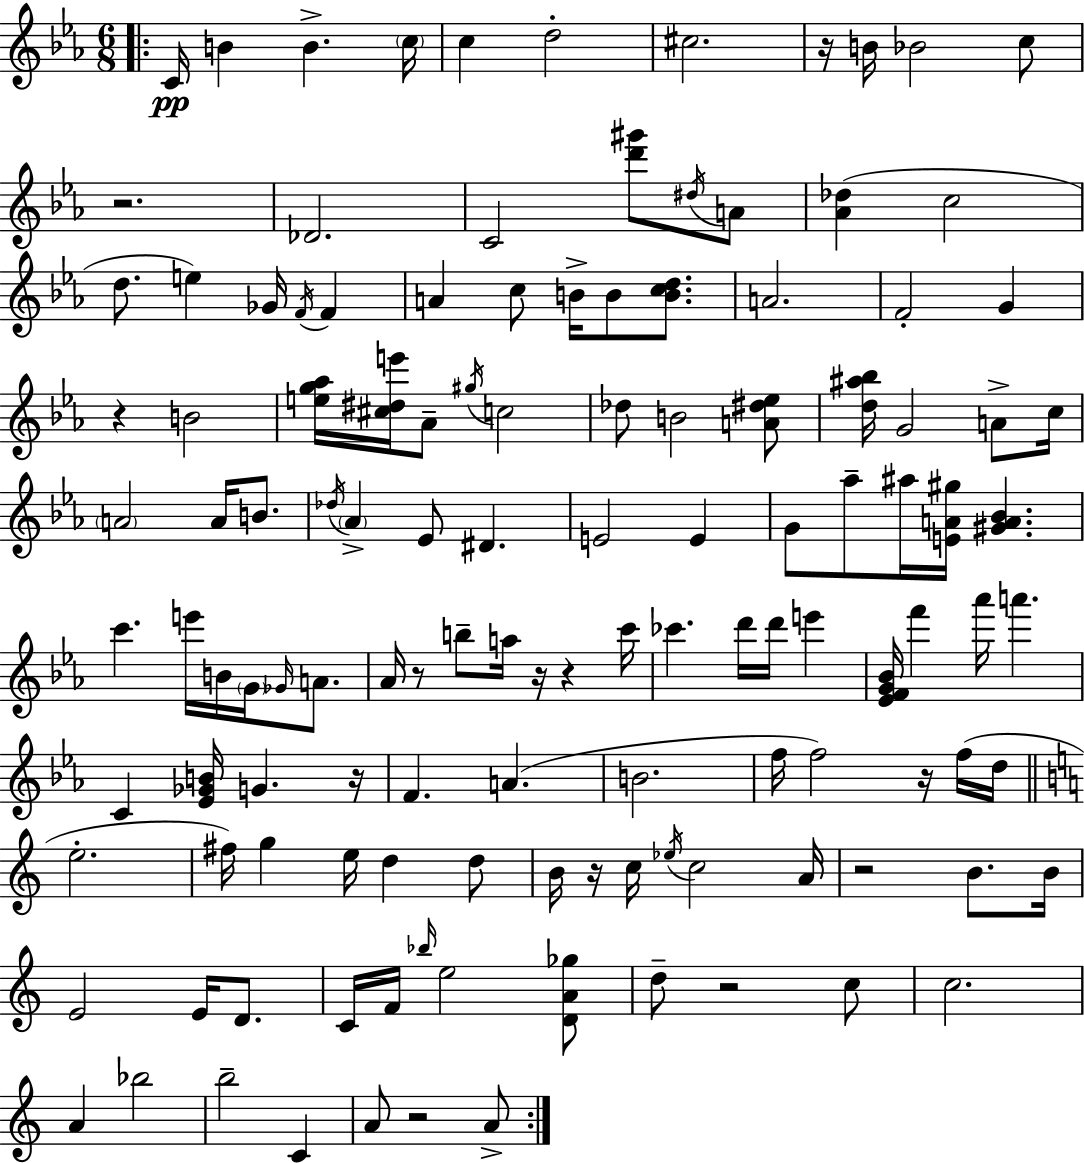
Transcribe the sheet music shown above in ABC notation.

X:1
T:
M:6/8
L:1/8
K:Eb
|: !pp!C/2 =B2 !accent!=B3 c/2 | c2 .d4 | ^c6 | z/2 =B/2 _B4 c |
z6 | _D6 | C4 [d'^g'] {/^d/2} =A | ([A_d]2 c4 |
d3/2 =e2) _G/2 {/F/2} F2 | =A2 c !accent!=B/2 =B [=Bcd]3/2 | =A6 | .F4 G2 |
z2 =B4 | [=ega]/2 [^c^d=e']/2 !tenuto!A {/^g/2} =c4 | _d =B4 [=A^de] | [d^ab]/2 G4 !accent!=A c/2 |
=A4 =A/2 =B3/2 | {/_d/2} !accent!A2 E ^D3 | =E4 =E2 | G !tenuto!a ^a/2 [=E=A^g]/2 [^G=AB]3 |
c'3 =e'/2 =B/2 G/2 {_G/2} =A3/2 | A/2 z !tenuto!=b =a/2 z/2 z2 c'/2 | _c'3 d'/2 d'/2 =e'2 | [EFGB]/2 f'2 a'/2 =a'3 |
C2 [E_G=B]/2 =G3 z/2 | F3 (=A3 | =B6 | f/2 f4) z/2 (f/2 d/2 ||
K:Am
.e6 | ^f/2) g2 e/2 d2 d | B/2 z/2 c/2 {/_e/2} c4 A/2 | z4 B3/2 B/2 |
E4 E/2 D3/2 | C/2 F/2 {_b/2} e4 [DA_g] | !tenuto!d z4 c | c6 |
A2 _b4 | !tenuto!b4 C2 | A z4 !accent!A :|